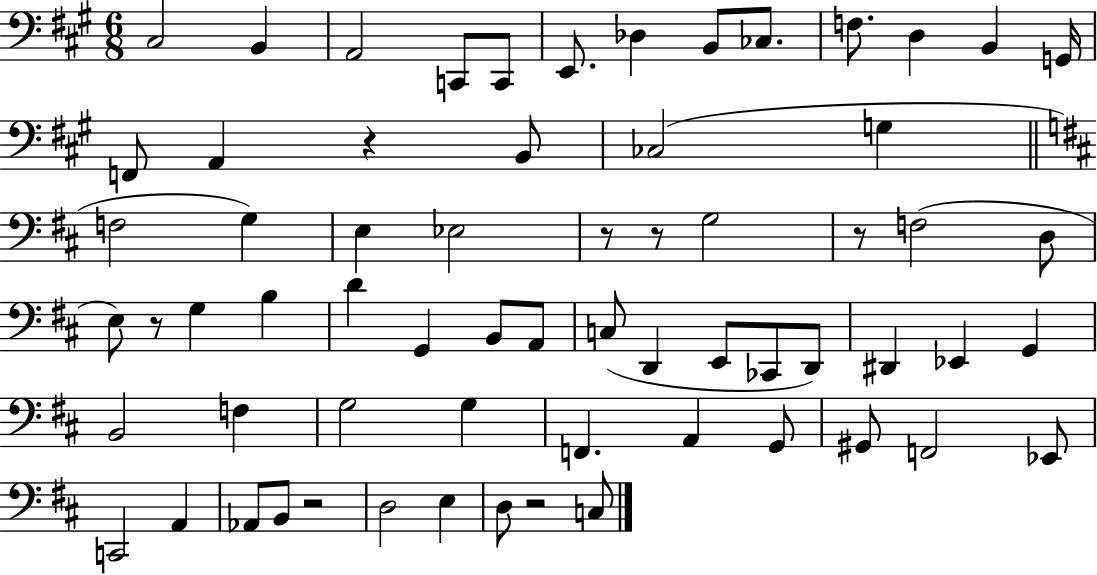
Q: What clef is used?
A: bass